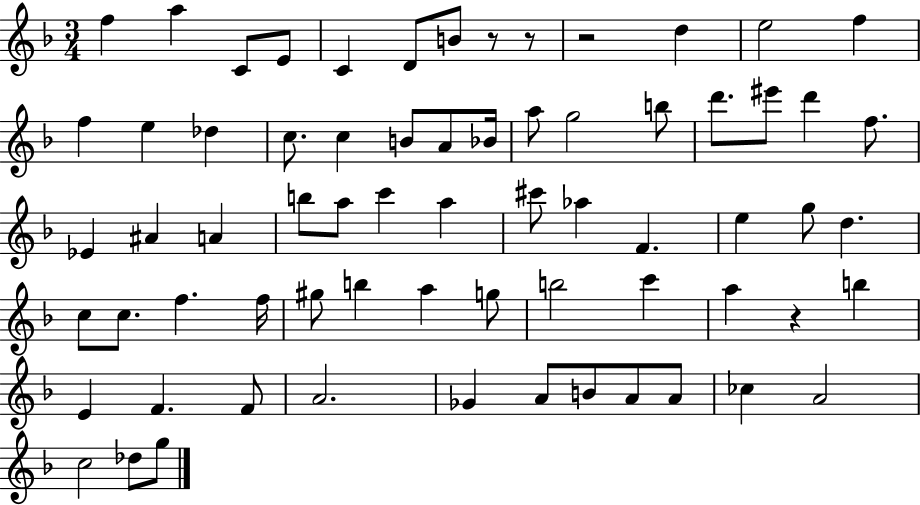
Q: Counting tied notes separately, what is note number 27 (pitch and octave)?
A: A#4